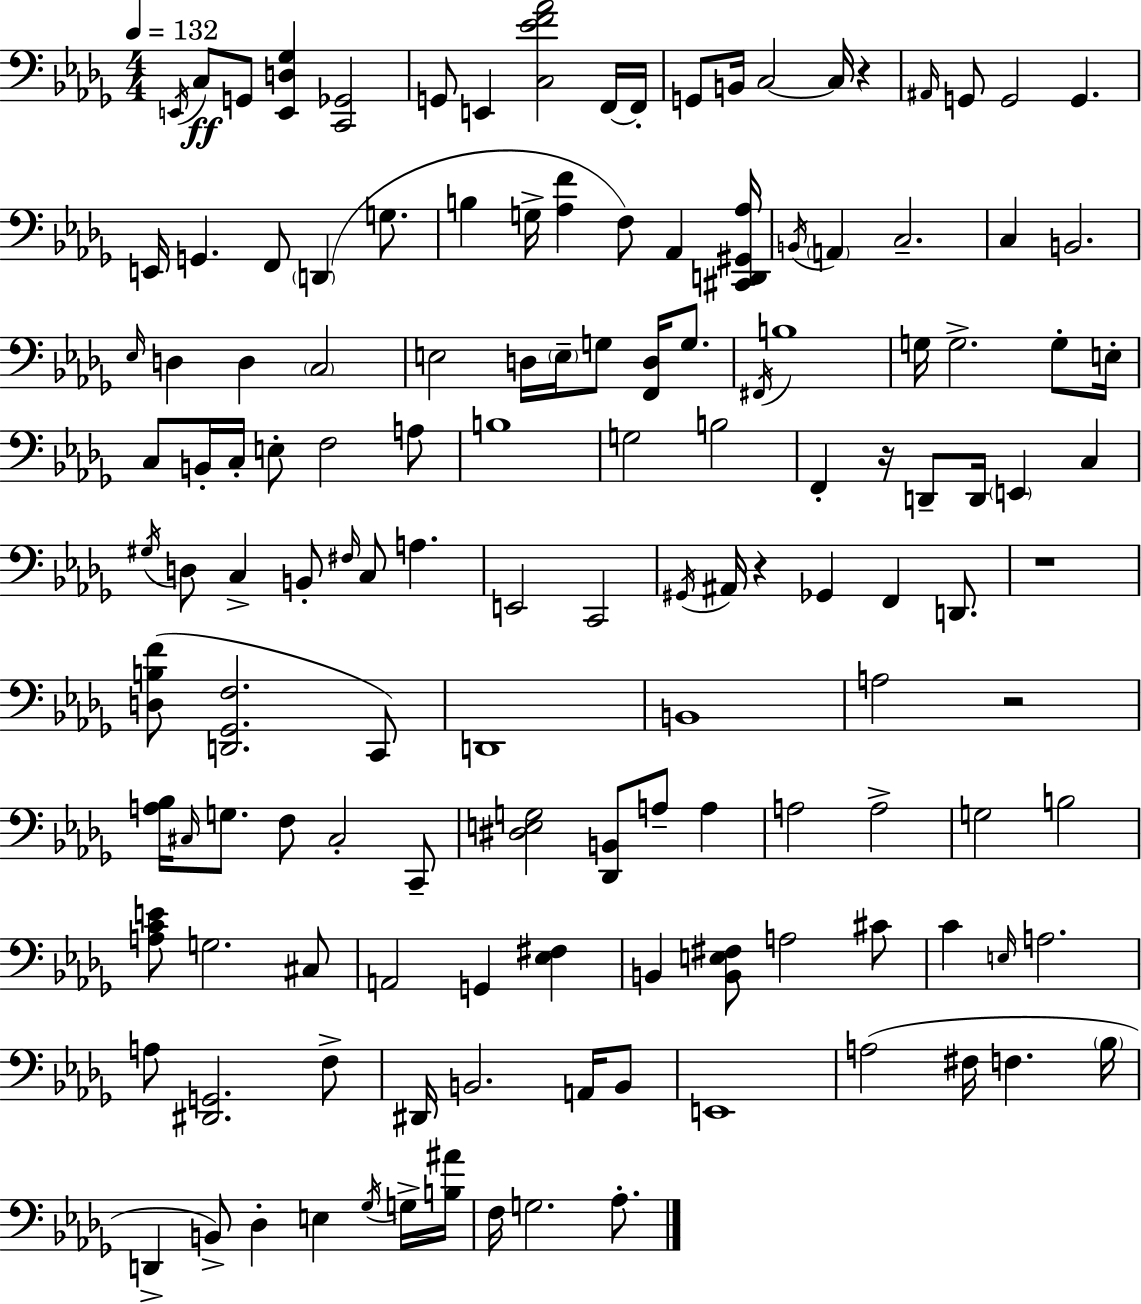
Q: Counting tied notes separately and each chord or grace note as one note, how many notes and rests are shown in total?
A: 138